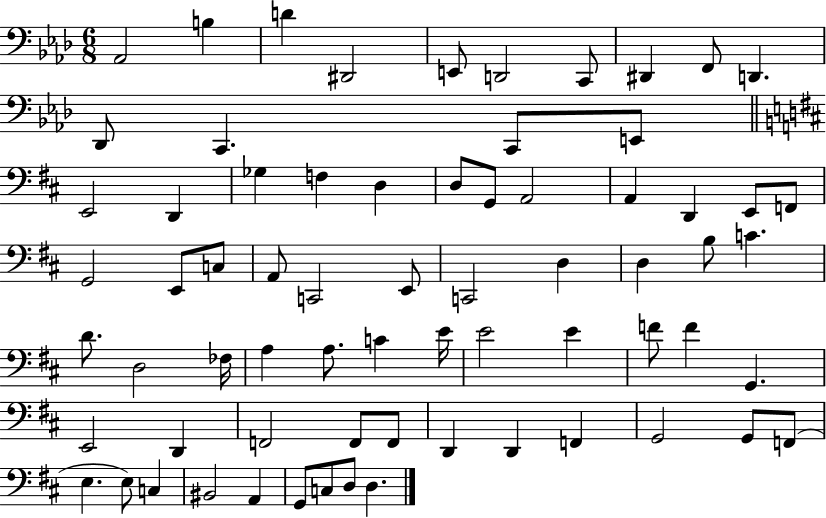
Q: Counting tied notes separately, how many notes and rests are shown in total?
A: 69